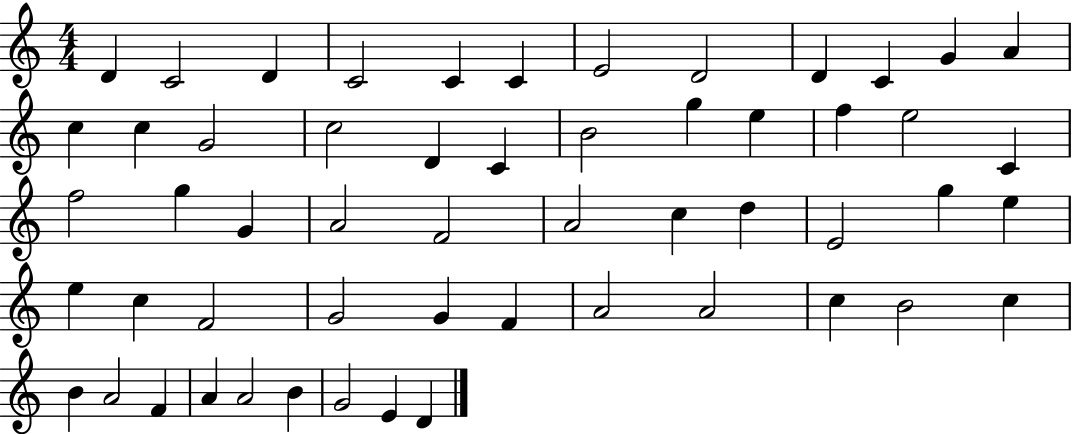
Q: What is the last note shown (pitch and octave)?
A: D4